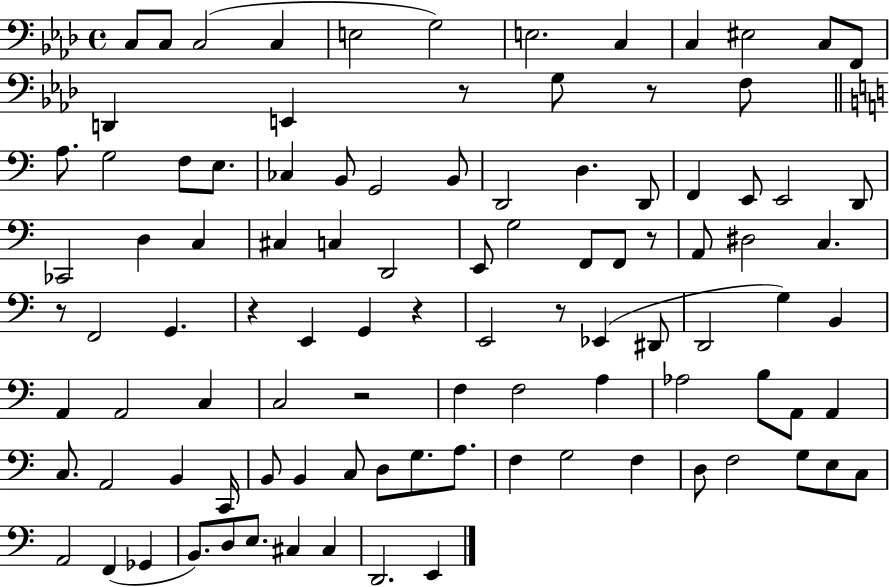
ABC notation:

X:1
T:
M:C
L:1/8
K:Ab clef=bass
C, C, (C,4 C,2 | =E,4 G,4) | =E,6 C,2 | C,2 ^E,4 C, F,, |
=D,,2 =E,,2 z G, z F, ||
K:Am clef=bass
A,3/2 G,4 F, E,3/2 | _C,2 B,, G,,4 B,, | D,,4 D,3 D,, | F,,2 E,, E,,4 D,, |
_C,,4 D,2 =C,2 | ^C,2 =C,2 D,,4 | E,, G,4 F,, F,, z | A,, ^D,4 C,3 |
z F,,4 G,,3 | z2 E,,2 G,,2 z2 | E,,4 z (_E,,2 ^D,, | D,,4 G,2) B,,2 |
A,,2 A,,4 C,2 | C,4 z4 | F,2 F,4 A,2 | _A,4 B, =A,, =A,,2 |
C,3/2 A,,4 B,,2 C,,/2 | B,, B,,2 C, D, G,3/2 A,3/2 | F,2 G,4 F,2 | D, F,4 G, E, C, |
A,,4 (F,,2 _G,,2 | B,,3/2) D, E,3/2 ^C,2 ^C,2 | D,,6 E,,2 |]